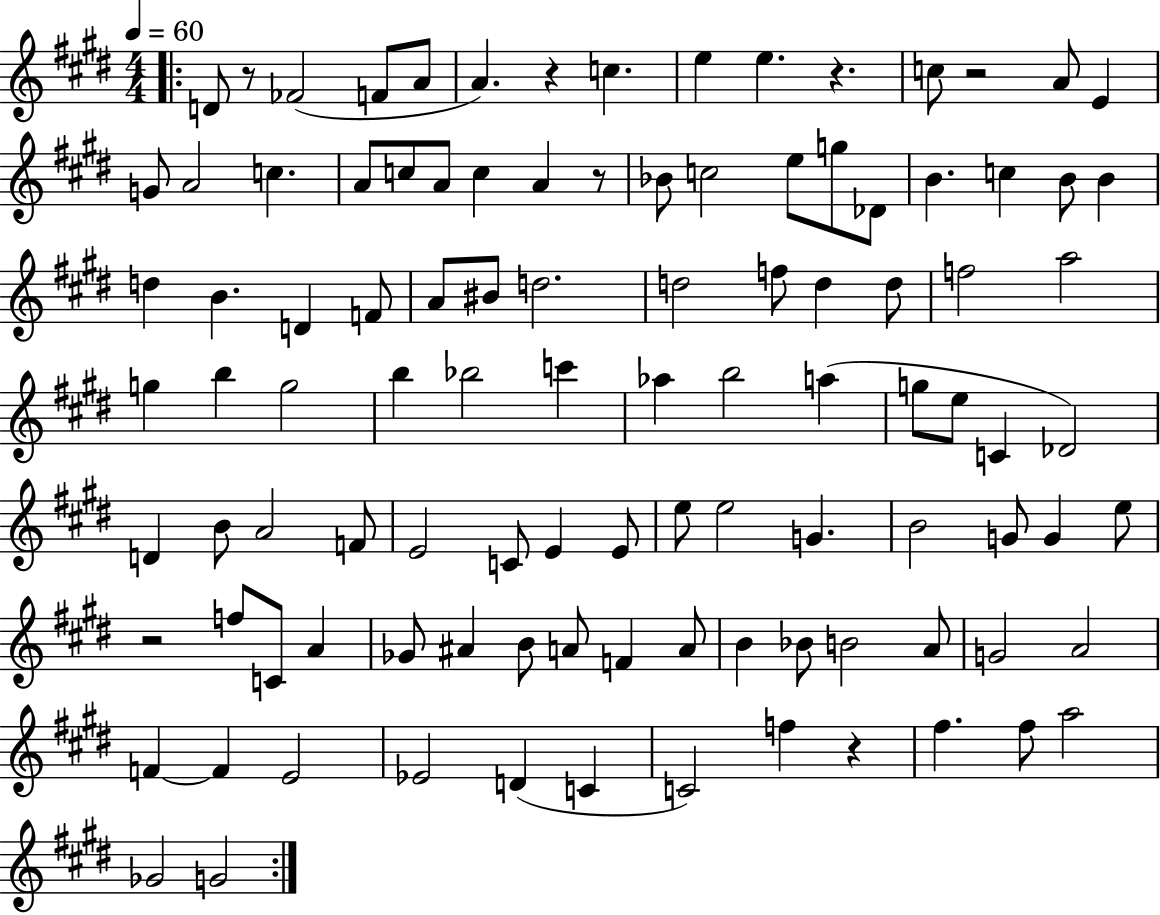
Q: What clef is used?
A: treble